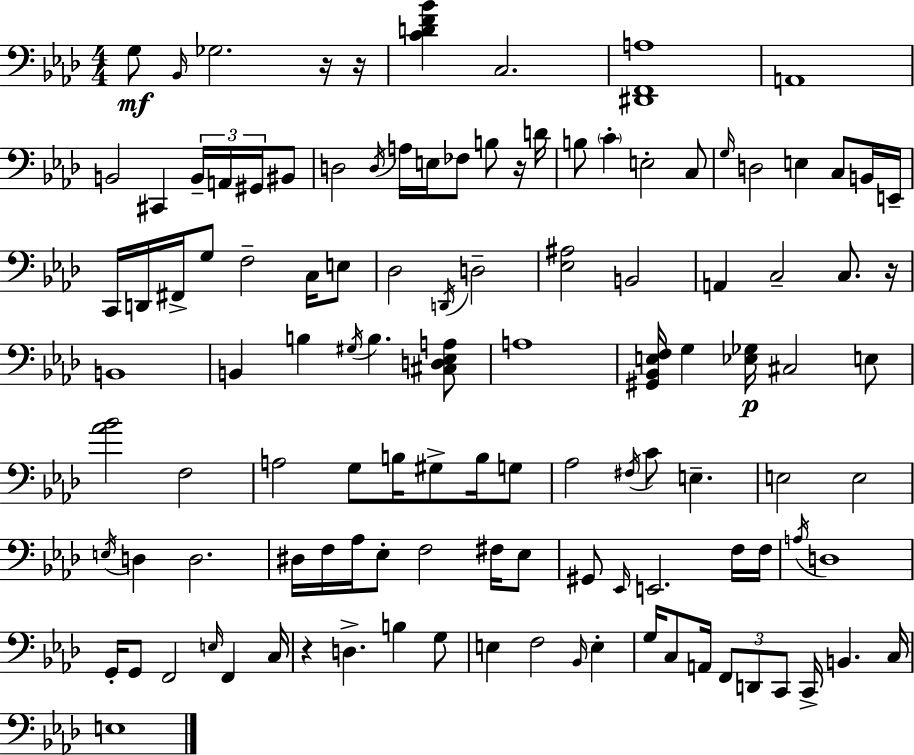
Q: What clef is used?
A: bass